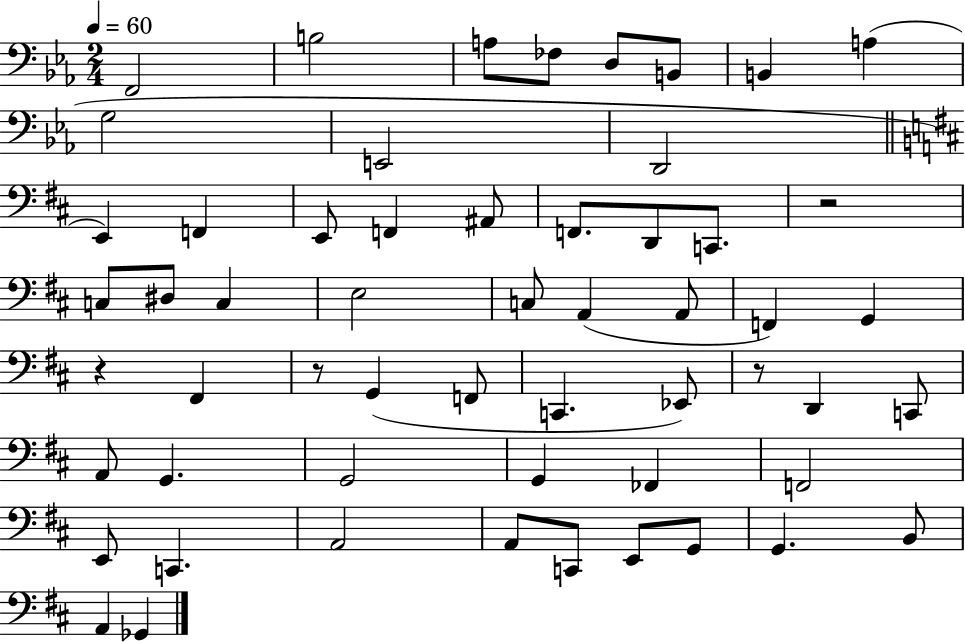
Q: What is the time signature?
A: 2/4